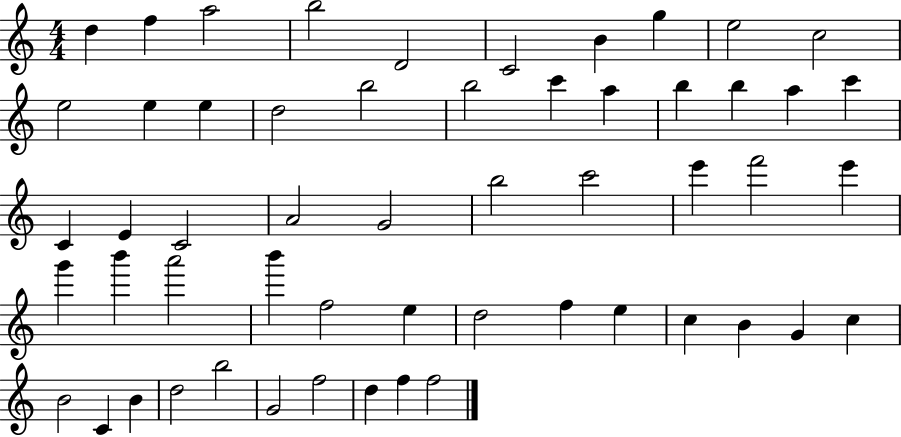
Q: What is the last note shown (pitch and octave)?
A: F5